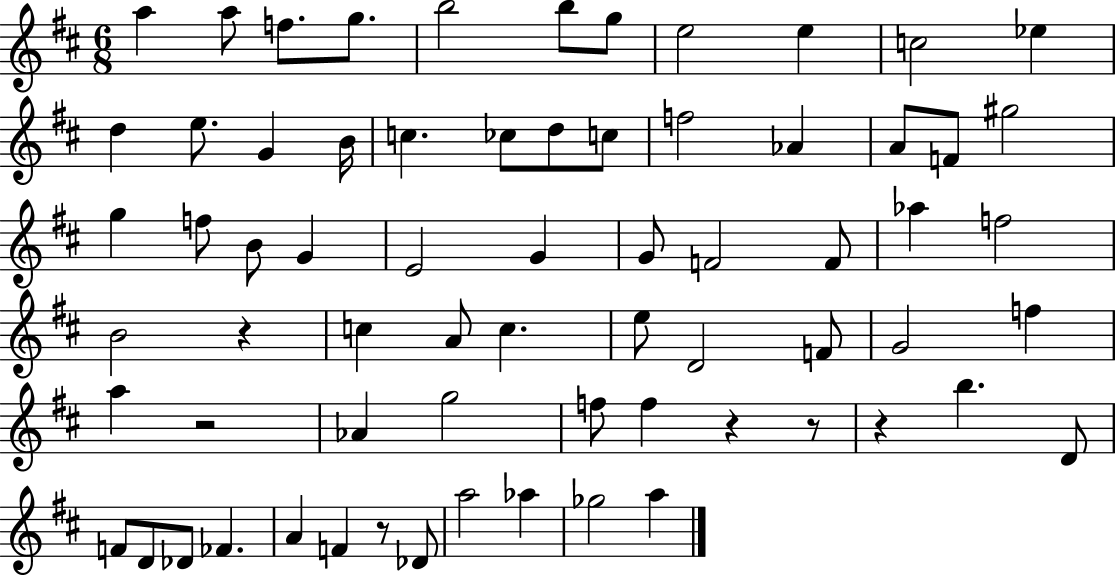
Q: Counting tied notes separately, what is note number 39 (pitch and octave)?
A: C5